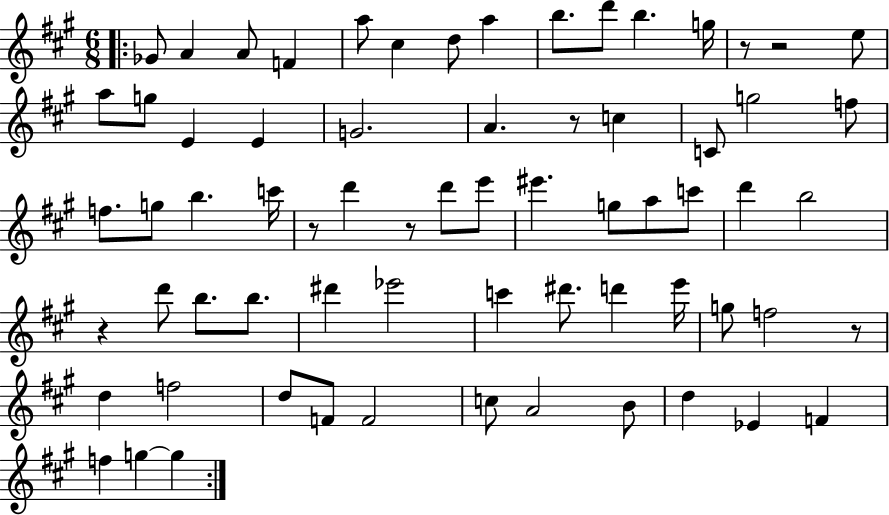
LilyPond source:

{
  \clef treble
  \numericTimeSignature
  \time 6/8
  \key a \major
  \repeat volta 2 { \bar ".|:" ges'8 a'4 a'8 f'4 | a''8 cis''4 d''8 a''4 | b''8. d'''8 b''4. g''16 | r8 r2 e''8 | \break a''8 g''8 e'4 e'4 | g'2. | a'4. r8 c''4 | c'8 g''2 f''8 | \break f''8. g''8 b''4. c'''16 | r8 d'''4 r8 d'''8 e'''8 | eis'''4. g''8 a''8 c'''8 | d'''4 b''2 | \break r4 d'''8 b''8. b''8. | dis'''4 ees'''2 | c'''4 dis'''8. d'''4 e'''16 | g''8 f''2 r8 | \break d''4 f''2 | d''8 f'8 f'2 | c''8 a'2 b'8 | d''4 ees'4 f'4 | \break f''4 g''4~ g''4 | }
}